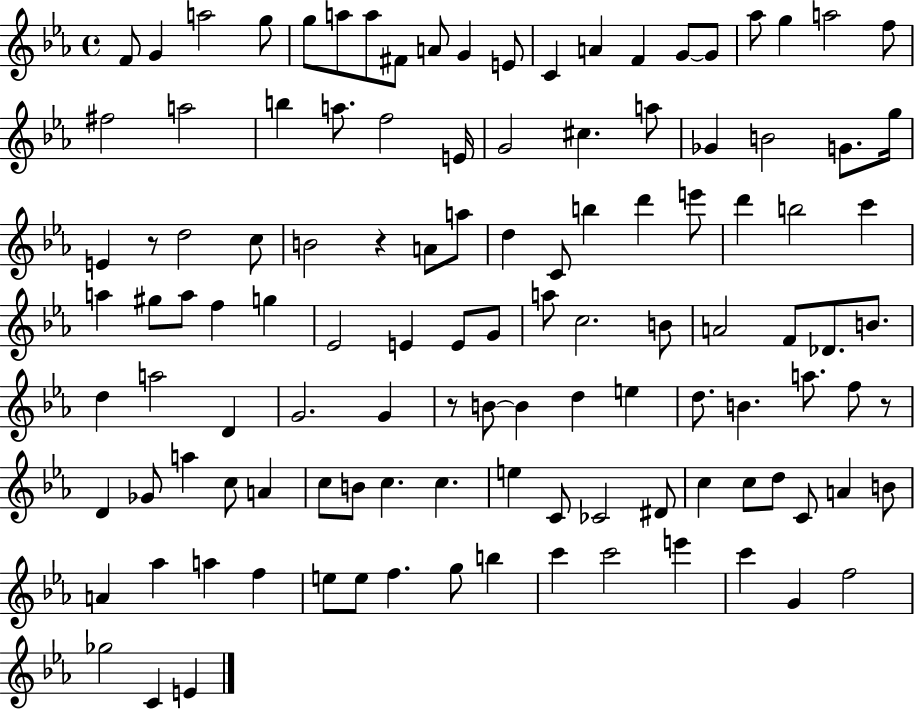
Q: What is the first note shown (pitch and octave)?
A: F4